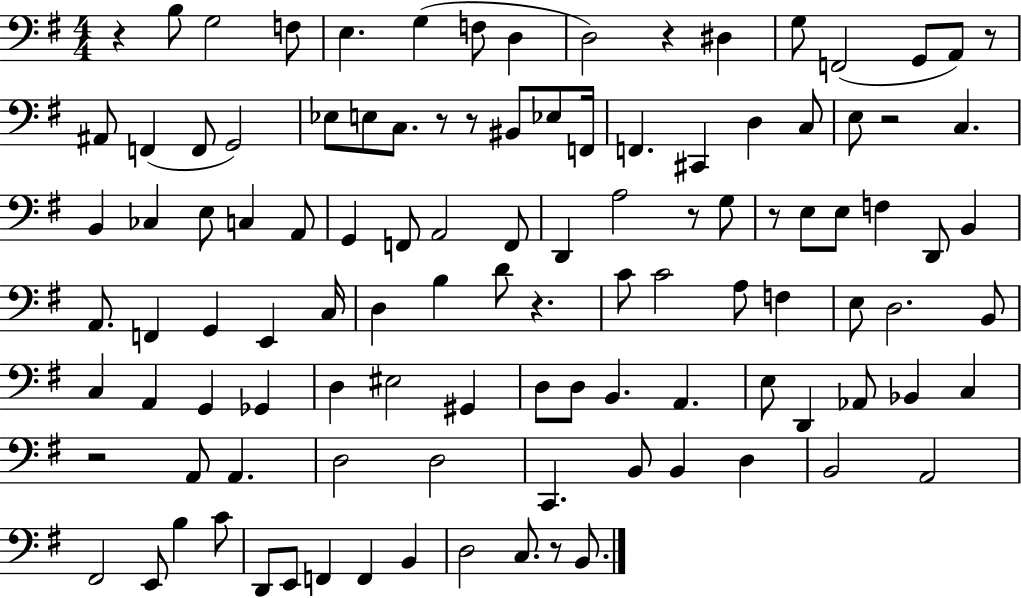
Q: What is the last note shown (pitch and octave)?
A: B2